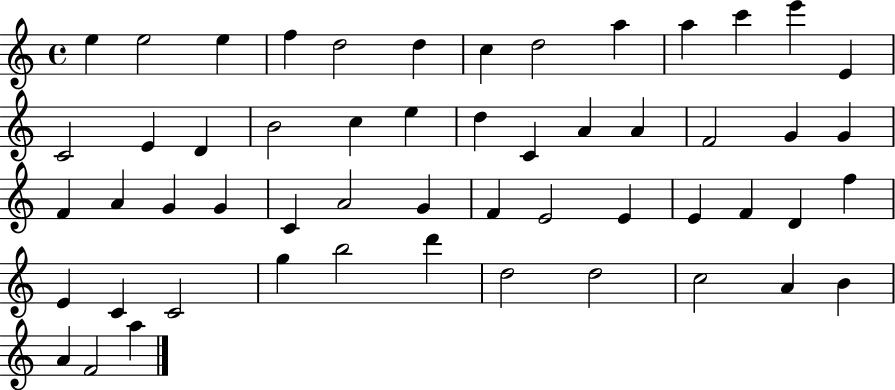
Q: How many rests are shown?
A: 0